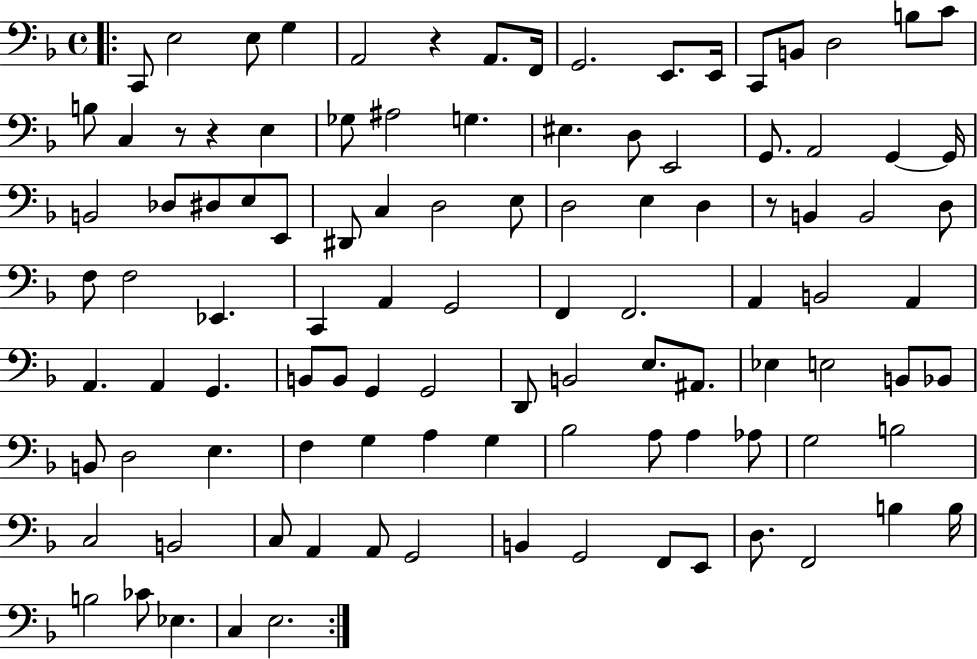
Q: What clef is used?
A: bass